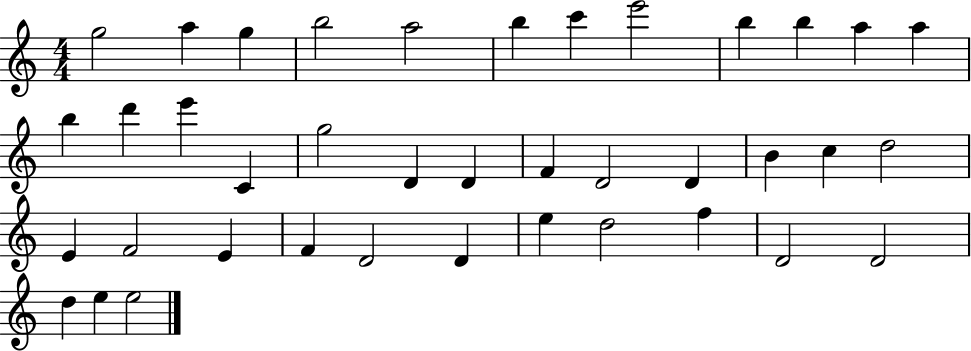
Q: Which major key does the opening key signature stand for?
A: C major